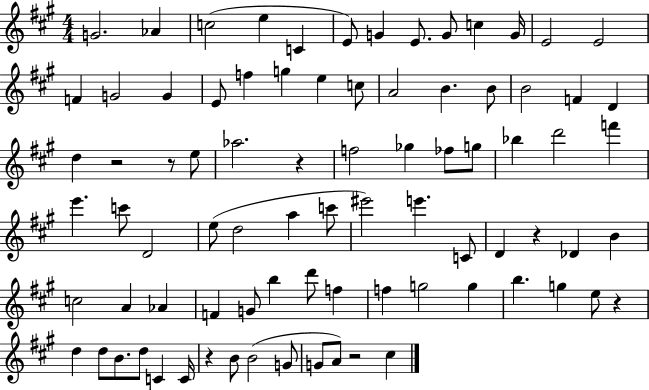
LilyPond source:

{
  \clef treble
  \numericTimeSignature
  \time 4/4
  \key a \major
  g'2. aes'4 | c''2( e''4 c'4 | e'8) g'4 e'8. g'8 c''4 g'16 | e'2 e'2 | \break f'4 g'2 g'4 | e'8 f''4 g''4 e''4 c''8 | a'2 b'4. b'8 | b'2 f'4 d'4 | \break d''4 r2 r8 e''8 | aes''2. r4 | f''2 ges''4 fes''8 g''8 | bes''4 d'''2 f'''4 | \break e'''4. c'''8 d'2 | e''8( d''2 a''4 c'''8 | eis'''2) e'''4. c'8 | d'4 r4 des'4 b'4 | \break c''2 a'4 aes'4 | f'4 g'8 b''4 d'''8 f''4 | f''4 g''2 g''4 | b''4. g''4 e''8 r4 | \break d''4 d''8 b'8. d''8 c'4 c'16 | r4 b'8 b'2( g'8 | g'8 a'8) r2 cis''4 | \bar "|."
}